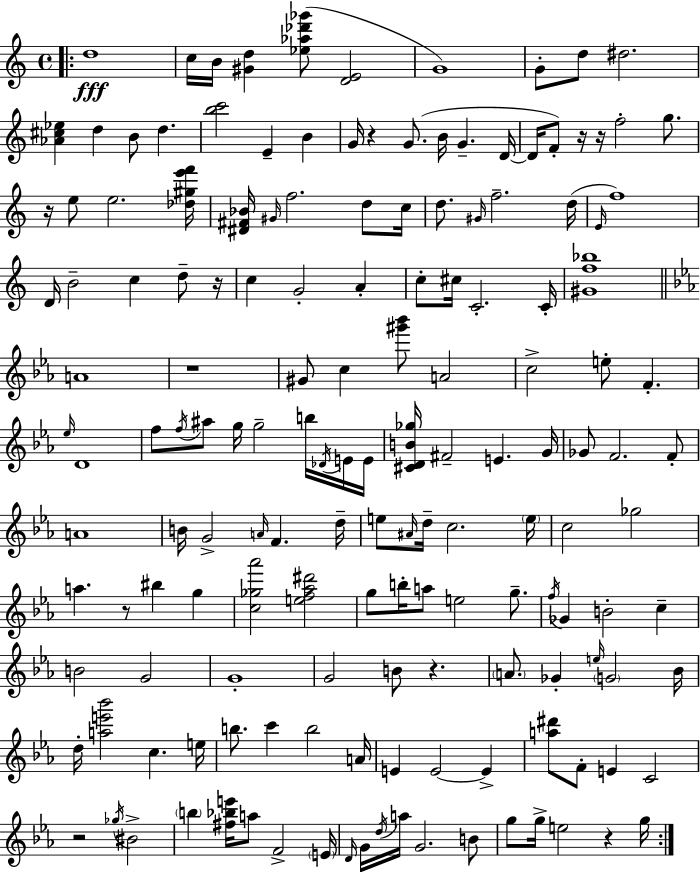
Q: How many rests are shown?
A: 10